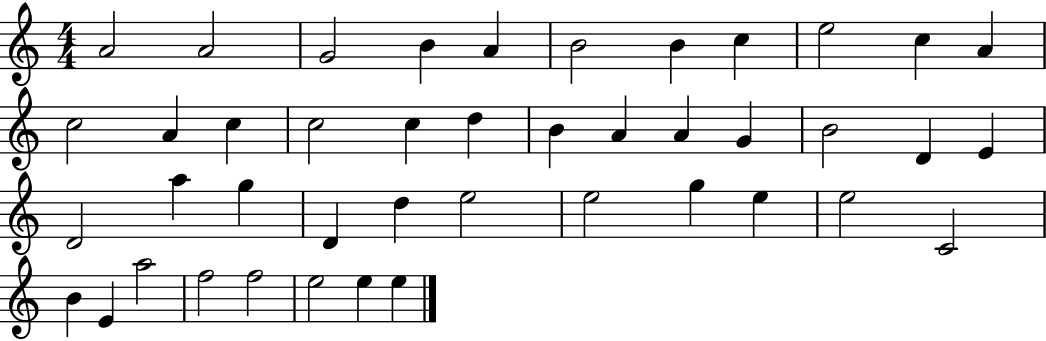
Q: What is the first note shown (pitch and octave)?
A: A4